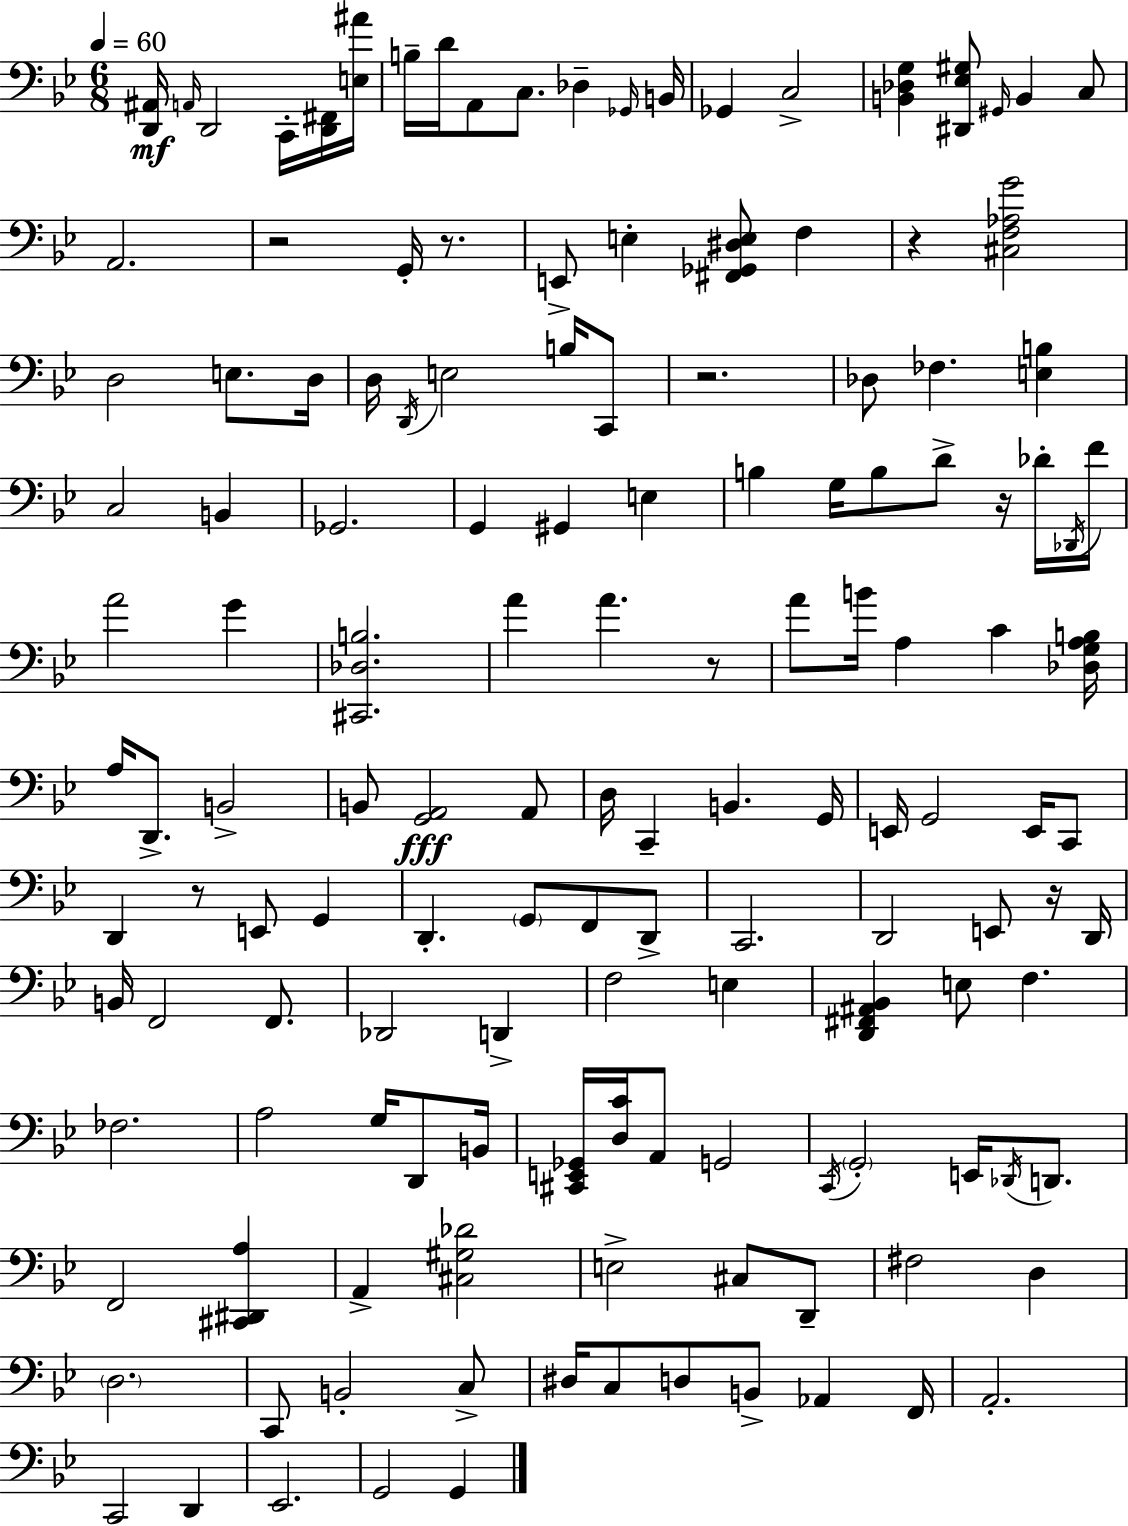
X:1
T:
M:6/8
L:1/8
Q:1/4=60
K:Bb clef=bass
!mf![D,,^A,,]/2 {=A,,/2} D,,4 .C,,/2 [D,,^F,,]/2 [=E,^A]/2 | !tenuto!=B,/2 D/2 A,, C,3/2 !tenuto!_D,2 {_G,,/2} =B,,/2 | _G,,2 !accent!C,4 | [=B,,_D,G,]2 [^D,,E,^G,] {^G,,/2} =B,,2 C, |
A,,6 | z4 .G,,/2 z3/2 | !accent!=E,, .=E,2 [^F,,_G,,^D,=E,] =F,2 | z2 [^C,F,_A,G]4 |
D,4 =E,3/2 D,/2 | D,/2 {/D,,/2} =E,4 =B,/2 C,, | z6 | _D, _F,3 [=E,=B,]2 |
C,4 =B,,2 | _G,,6 | G,,2 ^G,,2 =E,2 | =B,2 G,/2 =B, !accent!D z/2 ._D/2 {/_D,,/2} F/2 |
A4 G2 | [^C,,_D,=B,]6 | A2 A3 z | A =B/2 A,2 C2 [_D,G,A,=B,]/2 |
A,/2 !accent!D,,3/2 !accent!=B,,4 | =B,, !fff![G,,A,,]4 A,, | D,/2 !tenuto!C,,2 =B,,3 G,,/2 | =E,,/2 G,,4 =E,,/2 C,, |
D,,2 z =E,, G,,2 | .D,,3 G,, F,, !accent!D,, | C,,6 | D,,4 =E,, z/2 D,,/2 |
=B,,/2 F,,4 F,,3/2 | _D,,4 !accent!=D,,2 | F,4 =E,2 | [D,,^F,,^A,,B,,]2 =E, =F,3 |
_F,6 | A,4 G,/2 D,, =B,,/2 | [^C,,=E,,_G,,]/2 [D,=C]/2 A,, =G,,4 | {/C,,/2} .G,,4 =E,,/2 {/_D,,/2} =D,,3/2 |
F,,4 [^C,,^D,,A,]2 | !accent!A,,2 [^C,^G,_D]4 | !accent!=E,4 ^C, !tenuto!D,, | ^F,4 D,2 |
D,6 | C,, .=B,,4 !accent!C, | ^D,/2 C, =D, !accent!=B,, _A,,2 F,,/2 | .A,,6 |
C,,4 D,,2 | E,,6 | G,,4 G,,2 |]